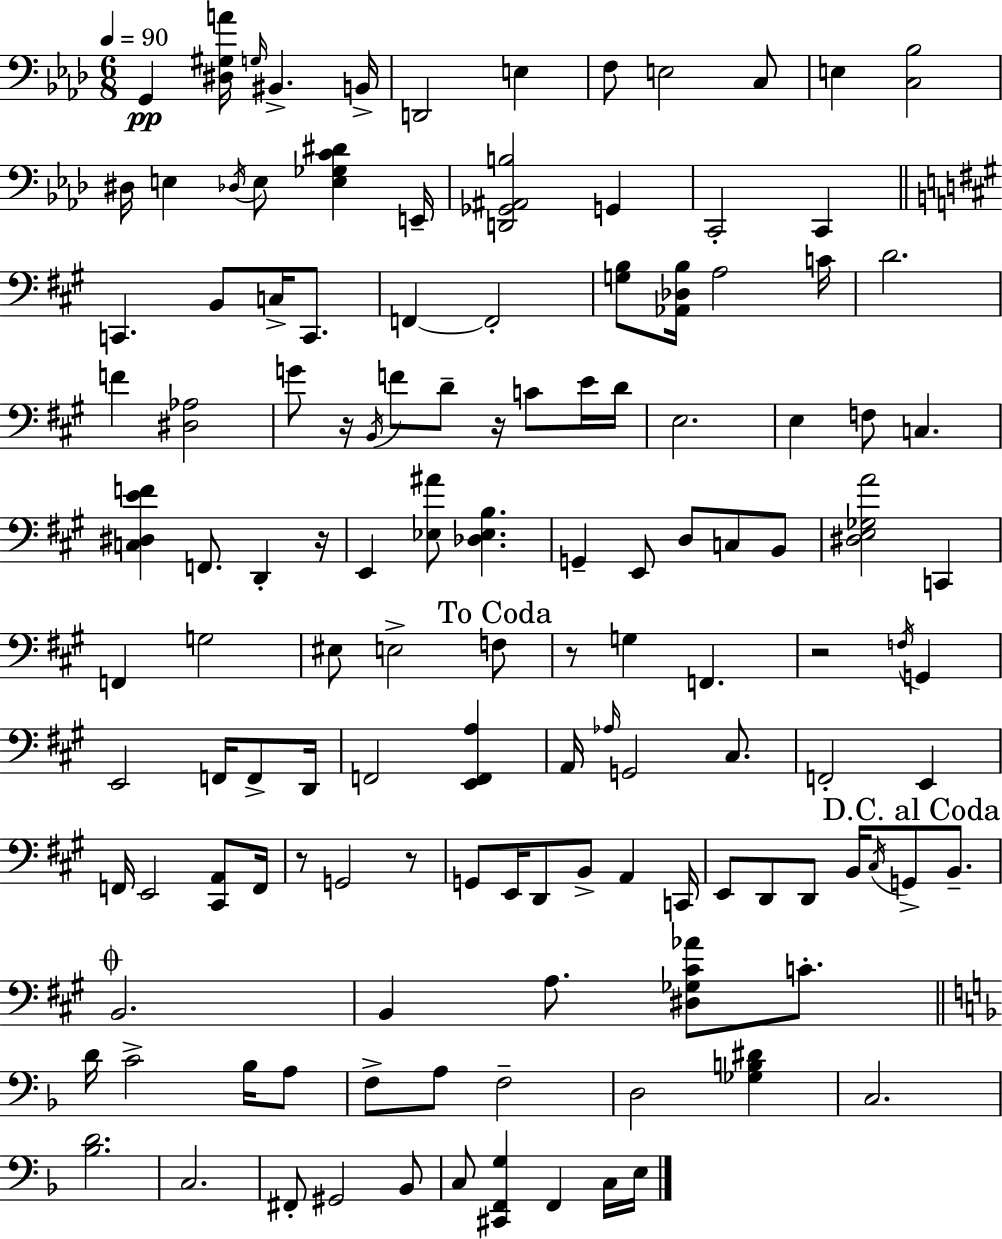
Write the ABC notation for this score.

X:1
T:
M:6/8
L:1/8
Q:1/4=90
K:Fm clef=bass
!pp!G,,2 [^D,^G,=A]/2 {=G,/2} !accent!^B,,3 !accent!=B,,/2 | =D,,4 =E,2 | F, =E,4 C, | =E,2 [C,B,]4 |
^D,/2 =E,2 {/_D,/2} =E, [=E,_G,C^D]2 !tenuto!=E,,/2 | [=D,,_G,,^A,,=B,]4 =G,,2 | .C,,4 C,,2 ||
K:A clef=bass
=C,,3 B,, !accent!=C,/2 =C,,3/2 | =F,,2- .=F,,4 | [=G,B,] [_A,,_D,B,]/2 =A,4 =C/2 | D6 |
=F2 [^D,_A,]4 | =G z/2 {/B,,/2} =F !tenuto!D z/2 =C E/2 D/2 | E,6 | E,2 =F, =C,3 |
[=C,^D,E=F]2 =F,,3/2 .=D,,2 z/2 | E,,2 [_E,^A] [_D,_E,B,]3 | !tenuto!=G,,2 E,, D, =C, B,, | [^D,E,_G,A]4 =C,,2 |
=F,,2 =G,4 | ^E, !accent!=E,4 =F, "^To Coda"| z =G,2 =F,,3 | z4 {/=F,/2} =G,,2 |
E,,4 =F,,/2 !accent!=F,, D,,/2 | =F,,4 [E,,=F,,A,]2 | A,,/2 {_A,/2} =G,,4 C,3/2 | .=F,,4 E,,2 |
=F,,/2 E,,4 [C,,A,,] =F,,/2 | z =G,,4 z | =G,, E,,/2 D,, !accent!B,, A,,2 =C,,/2 | E,, D,, D,, B,,/2 {/C,/2} !accent!=G,, !tenuto!B,,3/2 "^D.C. al Coda"|
!coda!B,,6 | B,,2 A,3/2 [^D,_G,C_A] .=C3/2 ||
K:Dm clef=bass
D/2 !accent!C4 B,/2 A, | !accent!F, A, !tenuto!F,4 | D,4 [_G,=B,^D]2 | C,6 |
[B,D]6 | C,6 | .^F,, ^G,,4 B,, | C, [^C,,F,,G,]2 F,,2 =C,/2 E,/2 |]